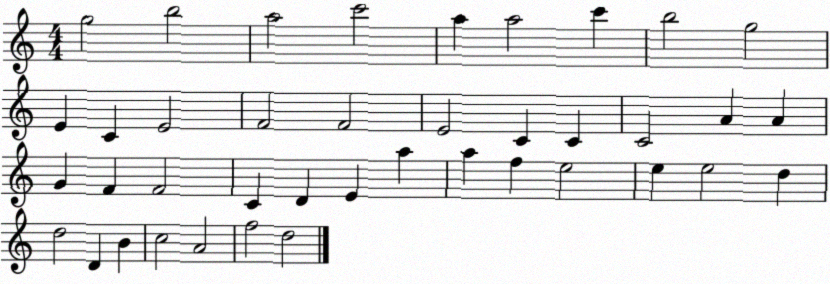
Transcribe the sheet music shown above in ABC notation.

X:1
T:
M:4/4
L:1/8
K:C
g4 b4 | a4 c'4 | a2 a4 c'2 | b4 g4 |
E2 C2 E4 | F4 F4 | E4 C2 C2 | C4 A2 A2 |
G2 F2 F4 | C2 D2 E2 a2 | a2 f2 e4 | e2 e4 d2 |
d4 D2 B2 | c4 A4 | f4 d4 |]